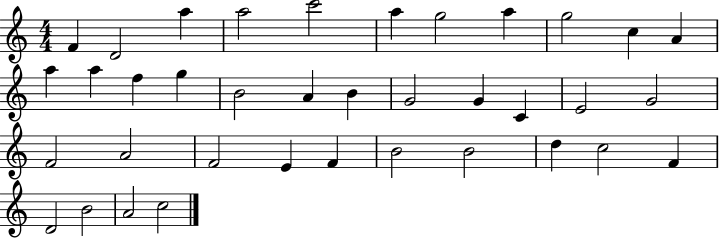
X:1
T:
M:4/4
L:1/8
K:C
F2 D4 a2 | a4 c'4 | a2 g4 a2 | g4 c2 A2 |
a2 a2 f2 g2 | B4 A2 B2 | G4 G2 C2 | E4 G4 |
F4 A4 | F4 E2 F2 | B4 B4 | d2 c4 F2 |
D4 B4 | A4 c4 |]